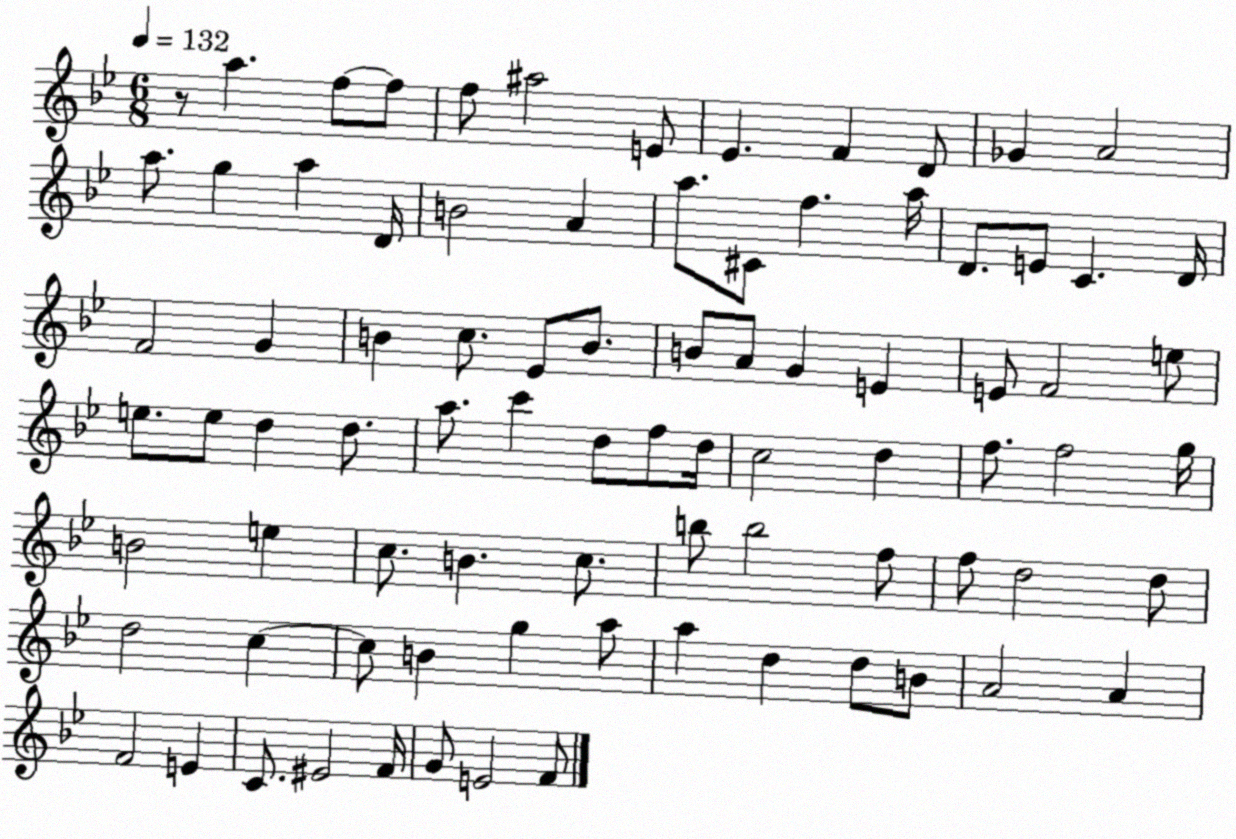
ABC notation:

X:1
T:
M:6/8
L:1/8
Q:1/4=132
K:Bb
z a3 f- f | f ^a4 =E | E3 F2 D | _G2 A4 |
a3/2 g2 a2 D/2 | =B4 A2 | a3/2 ^C f3 a/2 | D3/2 =E C3 D/2 |
F4 G2 | =B2 c3/2 E =B3/2 | =B A G2 =E2 | =E F4 =e |
=e3/2 =e d2 d3/2 | a3/2 c'2 d f d/2 | c4 d2 | f3/2 f4 g/2 |
=B4 =e2 | c3/2 =B3 c3/2 | =b =b4 f | f d4 d |
d4 c2- | c =B2 g2 a | a2 d2 d =B | A4 A2 |
F4 =E2 | C3/2 ^E4 F/2 | G =E4 F |]